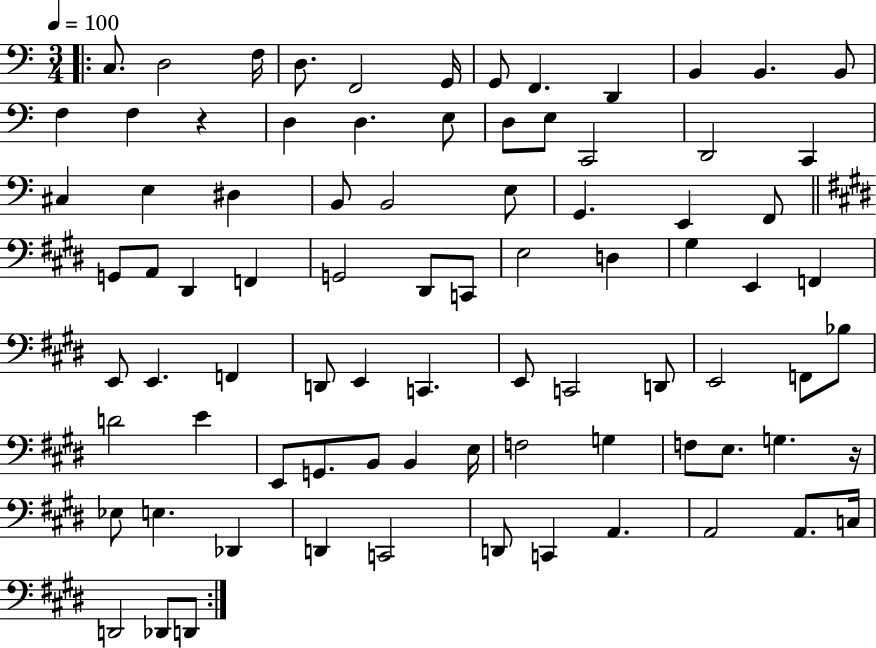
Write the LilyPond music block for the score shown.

{
  \clef bass
  \numericTimeSignature
  \time 3/4
  \key c \major
  \tempo 4 = 100
  \repeat volta 2 { \bar ".|:" c8. d2 f16 | d8. f,2 g,16 | g,8 f,4. d,4 | b,4 b,4. b,8 | \break f4 f4 r4 | d4 d4. e8 | d8 e8 c,2 | d,2 c,4 | \break cis4 e4 dis4 | b,8 b,2 e8 | g,4. e,4 f,8 | \bar "||" \break \key e \major g,8 a,8 dis,4 f,4 | g,2 dis,8 c,8 | e2 d4 | gis4 e,4 f,4 | \break e,8 e,4. f,4 | d,8 e,4 c,4. | e,8 c,2 d,8 | e,2 f,8 bes8 | \break d'2 e'4 | e,8 g,8. b,8 b,4 e16 | f2 g4 | f8 e8. g4. r16 | \break ees8 e4. des,4 | d,4 c,2 | d,8 c,4 a,4. | a,2 a,8. c16 | \break d,2 des,8 d,8 | }
}